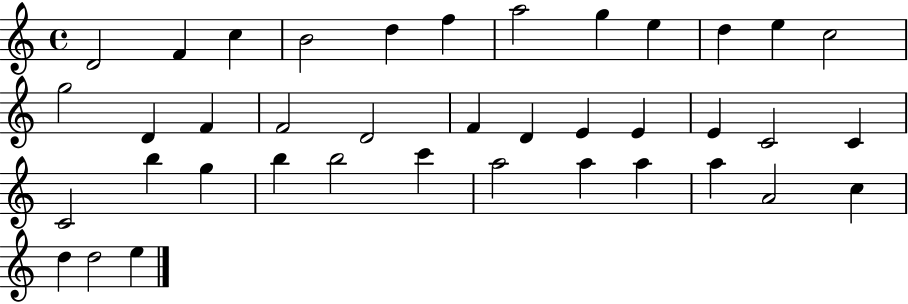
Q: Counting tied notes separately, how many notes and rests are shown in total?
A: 39